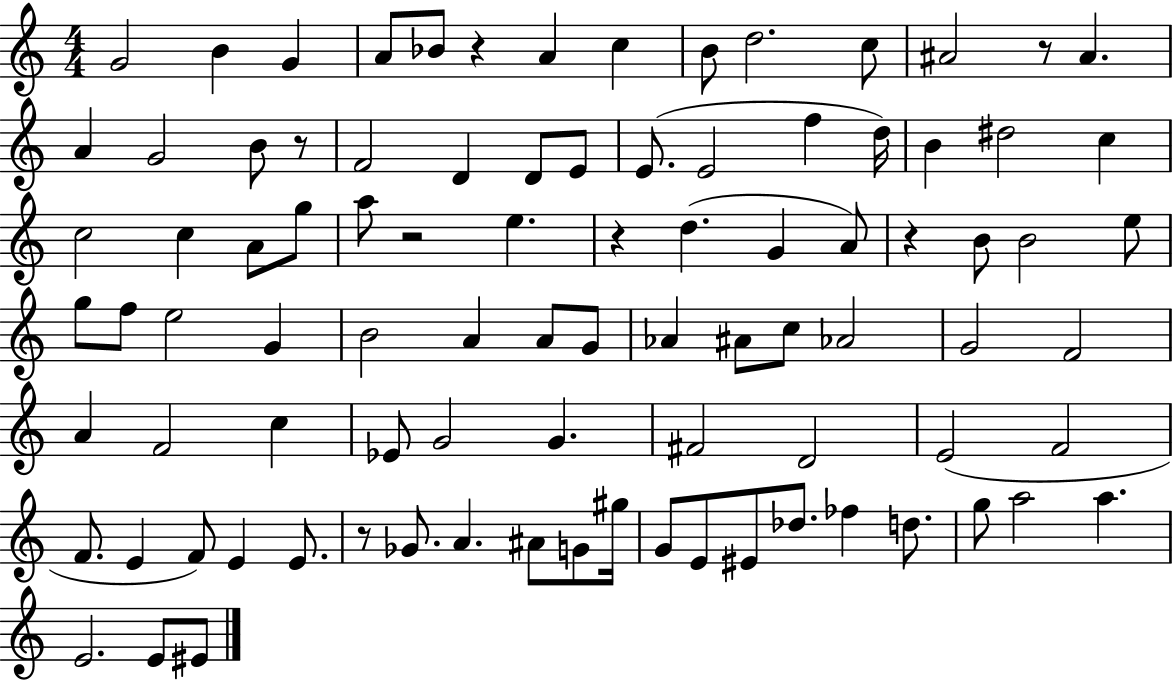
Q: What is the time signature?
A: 4/4